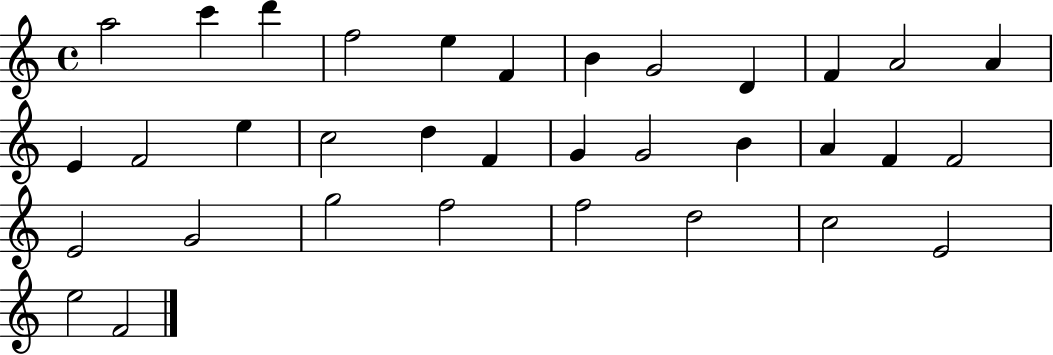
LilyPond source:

{
  \clef treble
  \time 4/4
  \defaultTimeSignature
  \key c \major
  a''2 c'''4 d'''4 | f''2 e''4 f'4 | b'4 g'2 d'4 | f'4 a'2 a'4 | \break e'4 f'2 e''4 | c''2 d''4 f'4 | g'4 g'2 b'4 | a'4 f'4 f'2 | \break e'2 g'2 | g''2 f''2 | f''2 d''2 | c''2 e'2 | \break e''2 f'2 | \bar "|."
}